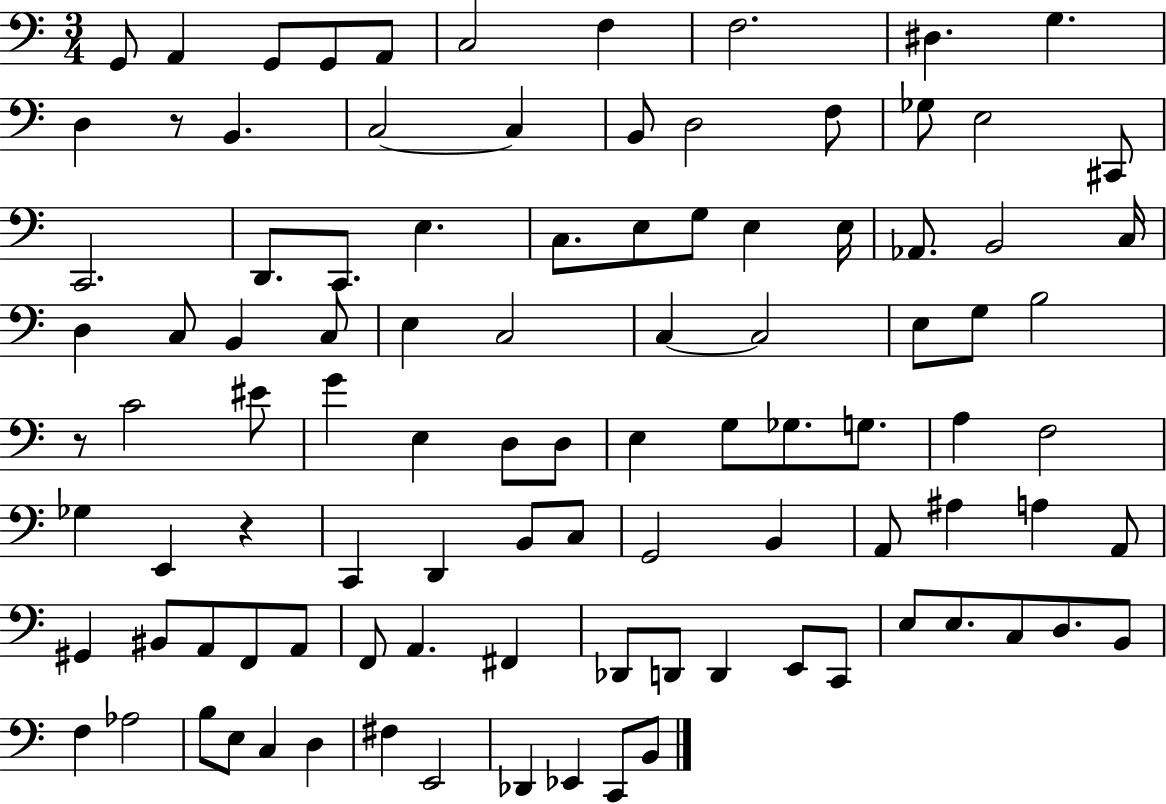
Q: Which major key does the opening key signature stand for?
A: C major